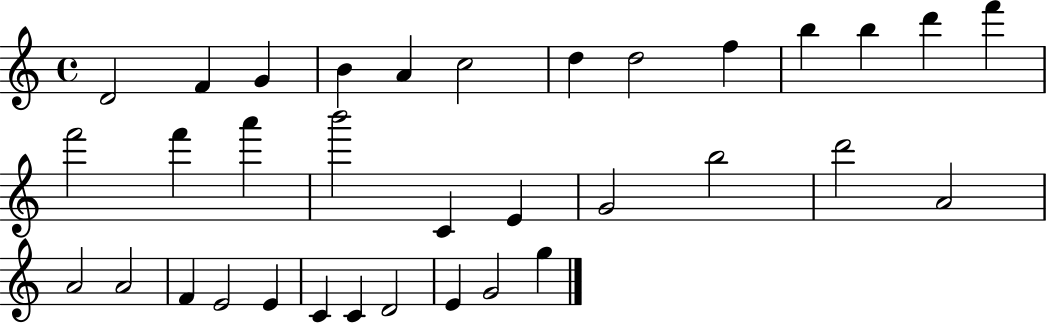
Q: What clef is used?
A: treble